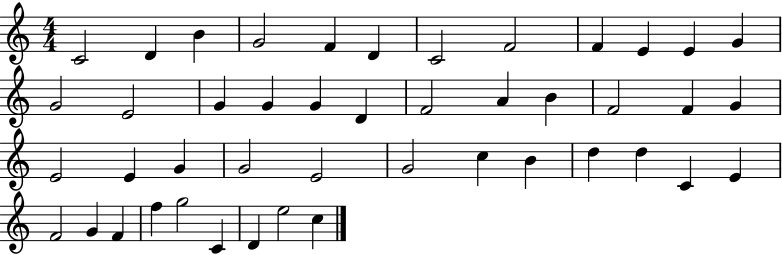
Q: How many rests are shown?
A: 0